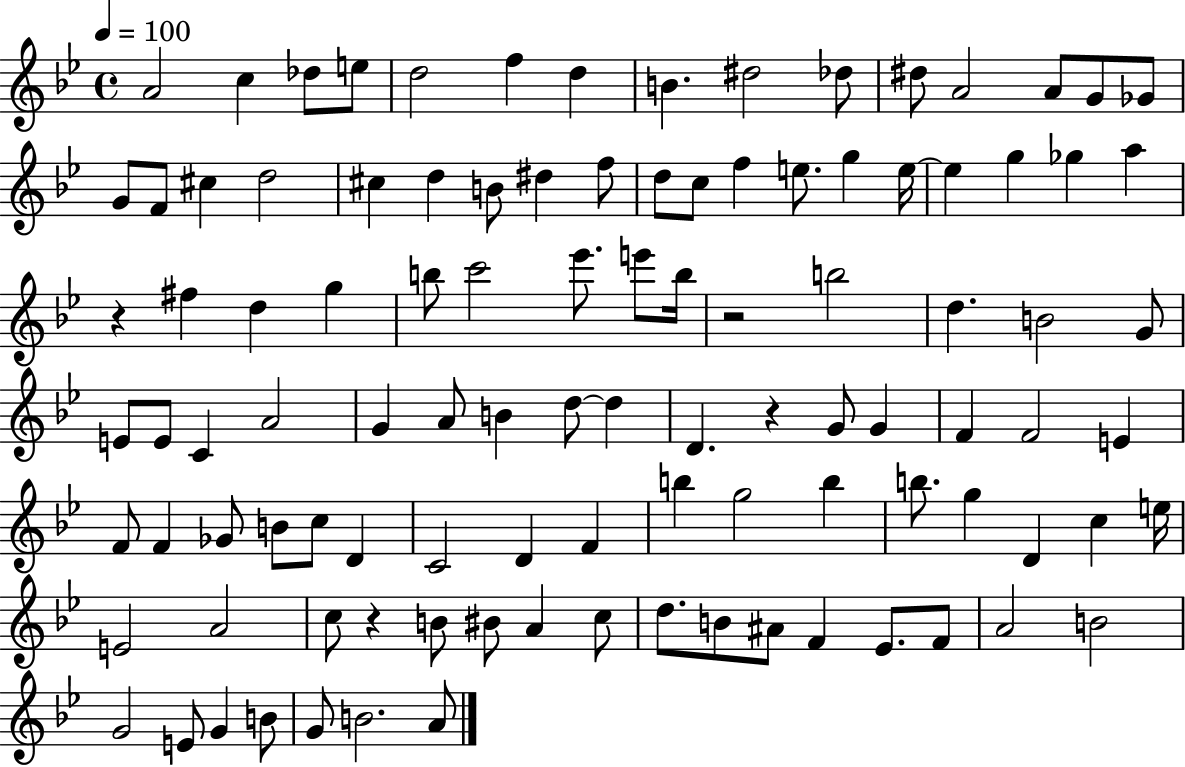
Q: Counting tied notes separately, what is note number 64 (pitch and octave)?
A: Gb4